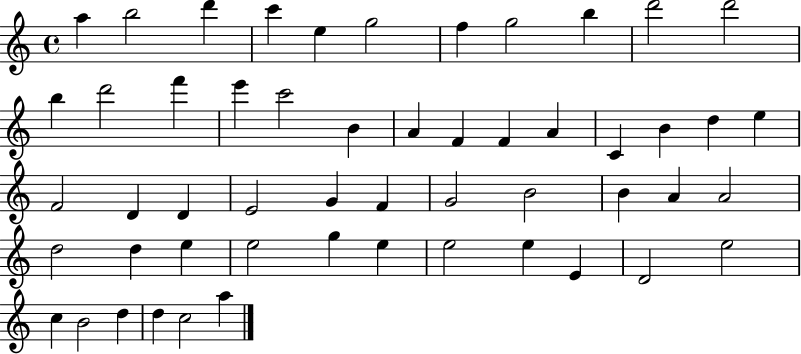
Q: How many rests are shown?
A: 0